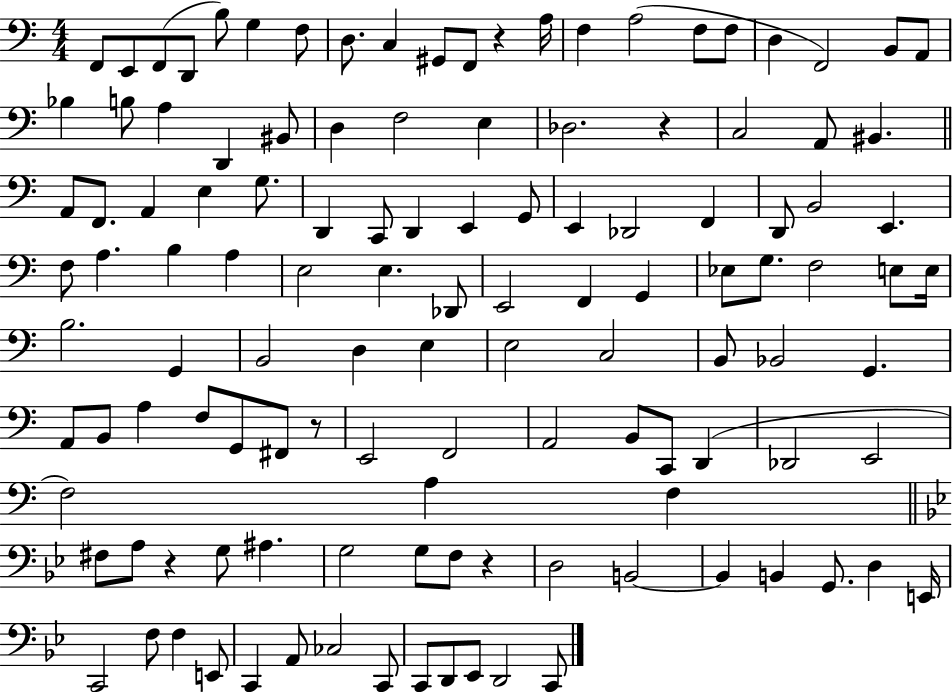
X:1
T:
M:4/4
L:1/8
K:C clef=bass
F,, E,, (F,, D,, B,) G,2 F, | D,3/2 C,2 ^G,, F,, z2 A,/2 | F,2 (A,4 F, F, | D,2 F,,4) B,, A,, |
_B,2 =B, A,2 D,,2 ^B,, | D,2 F,4 E,2 | _D,6 z2 | C,4 A,, ^B,,3 ||
K:C clef=bass
A,, F,,3/2 A,,2 E,2 G,3/2 | D,,2 C,, D,,2 E,,2 G,, | E,,2 _D,,4 F,,2 | D,, B,,4 E,,3 |
F, A,3 B,2 A,2 | E,4 E,3 _D,, | E,,4 F,,2 G,,2 | _E, G,3/2 F,4 =E, =E,/2 |
B,6 G,,2 | B,,4 D,2 E,2 | E,4 C,4 | B,, _B,,4 G,,3 |
A,, B,, A,2 F, G,, ^F,, z | E,,4 F,,4 | A,,4 B,, C,, (D,,2 | _D,,4 E,,4 |
F,4) A,2 F,2 ||
K:Bb clef=bass
^F, A, z2 G, ^A,3 | G,4 G, F, z2 | D,4 =B,,4- | =B,,2 =B,,2 G,,3/2 D,2 =E,,/2 |
C,,4 F, F,2 =E,, | C,,2 A,, _C,4 =C,, | C,, D,, E,, D,,4 C,, |]